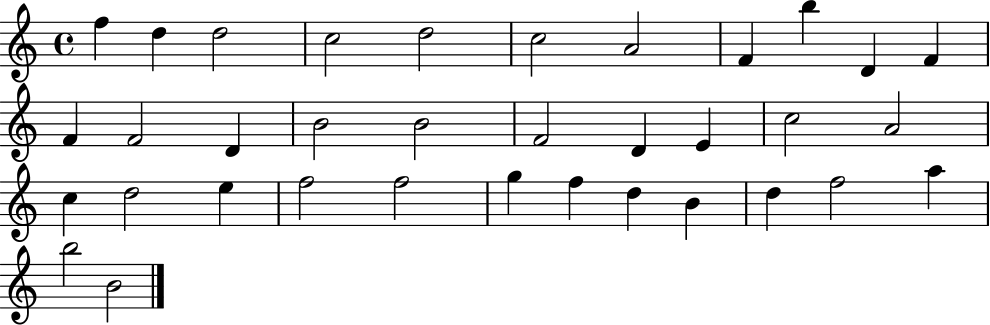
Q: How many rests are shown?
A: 0